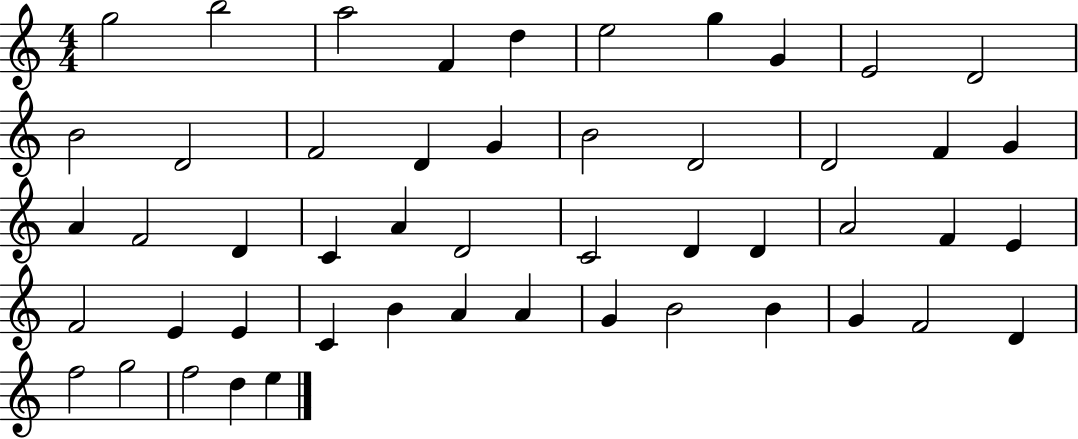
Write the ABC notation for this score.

X:1
T:
M:4/4
L:1/8
K:C
g4 b4 | a4 F2 d2 | e4 g2 G2 | E4 D4 |
B4 D4 | F4 D2 G2 | B4 D4 | D4 F2 G2 |
A2 F4 D2 | C2 A2 D4 | C4 D2 D2 | A4 F2 E2 |
F4 E2 E2 | C2 B2 A2 A2 | G2 B4 B2 | G2 F4 D2 |
f4 g4 | f4 d2 e2 |]